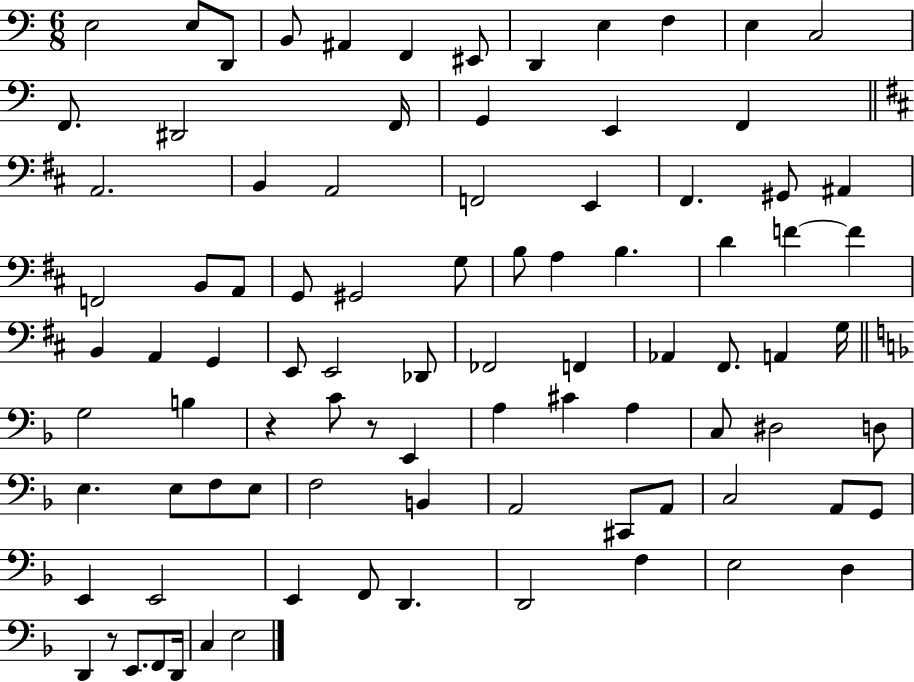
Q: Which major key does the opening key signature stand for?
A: C major